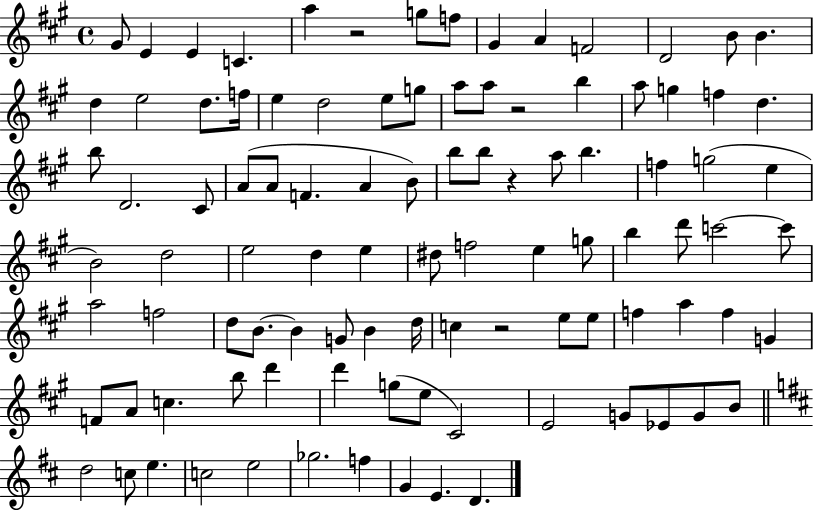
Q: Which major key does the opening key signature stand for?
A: A major